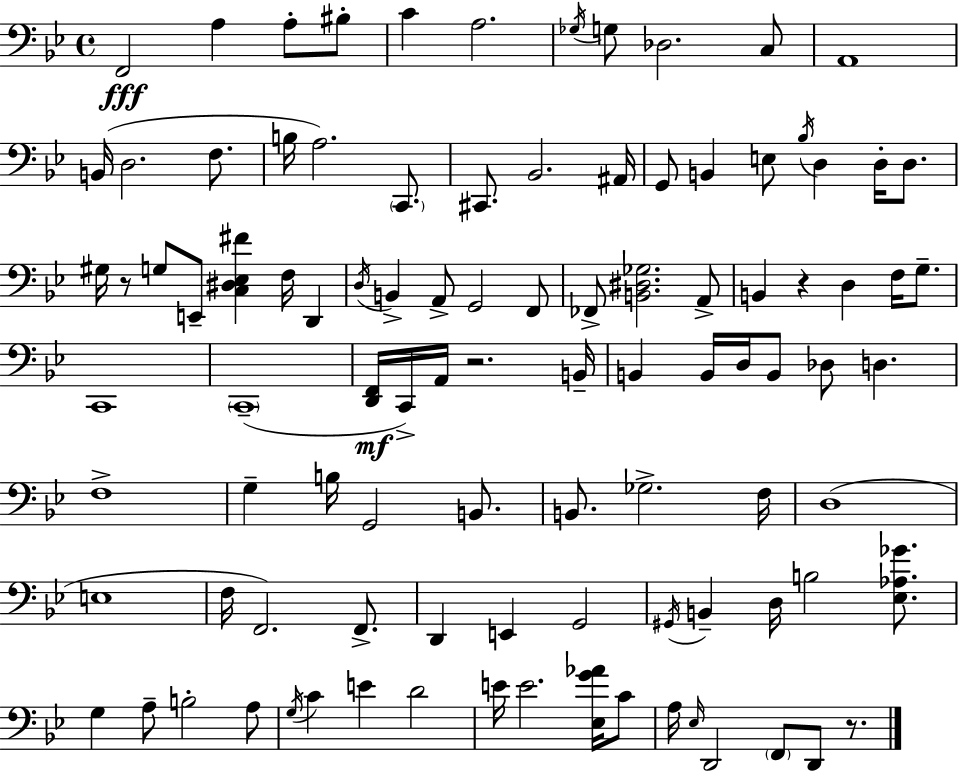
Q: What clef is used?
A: bass